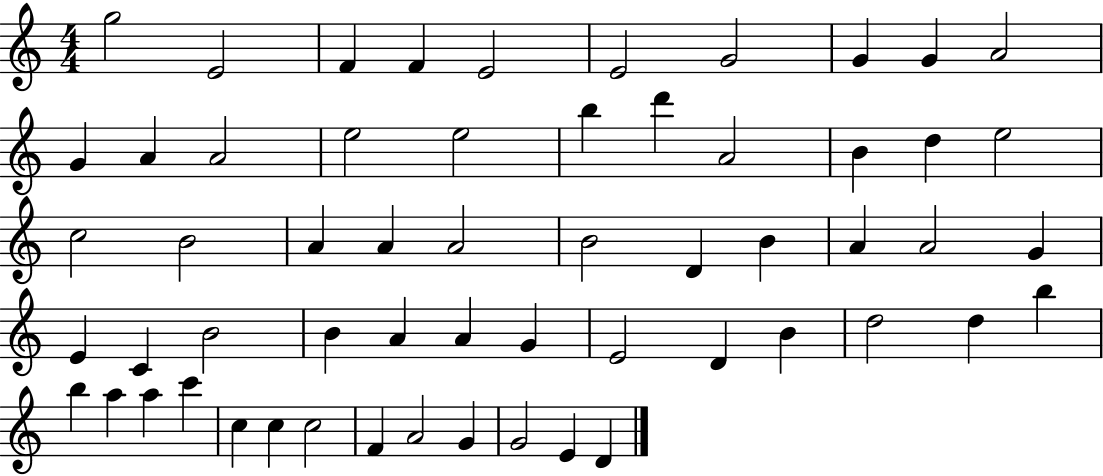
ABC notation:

X:1
T:
M:4/4
L:1/8
K:C
g4 E4 | F2 F2 E4 | E4 G4 | G2 G2 A4 |
G2 A2 A4 | e4 e4 | b2 d'2 A4 | B2 d2 e4 |
c4 B4 | A2 A2 A4 | B4 D2 B2 | A2 A4 G2 |
E2 C2 B4 | B2 A2 A2 G2 | E4 D2 B2 | d4 d2 b2 |
b2 a2 a2 c'2 | c2 c2 c4 | F2 A4 G2 | G4 E2 D2 |]